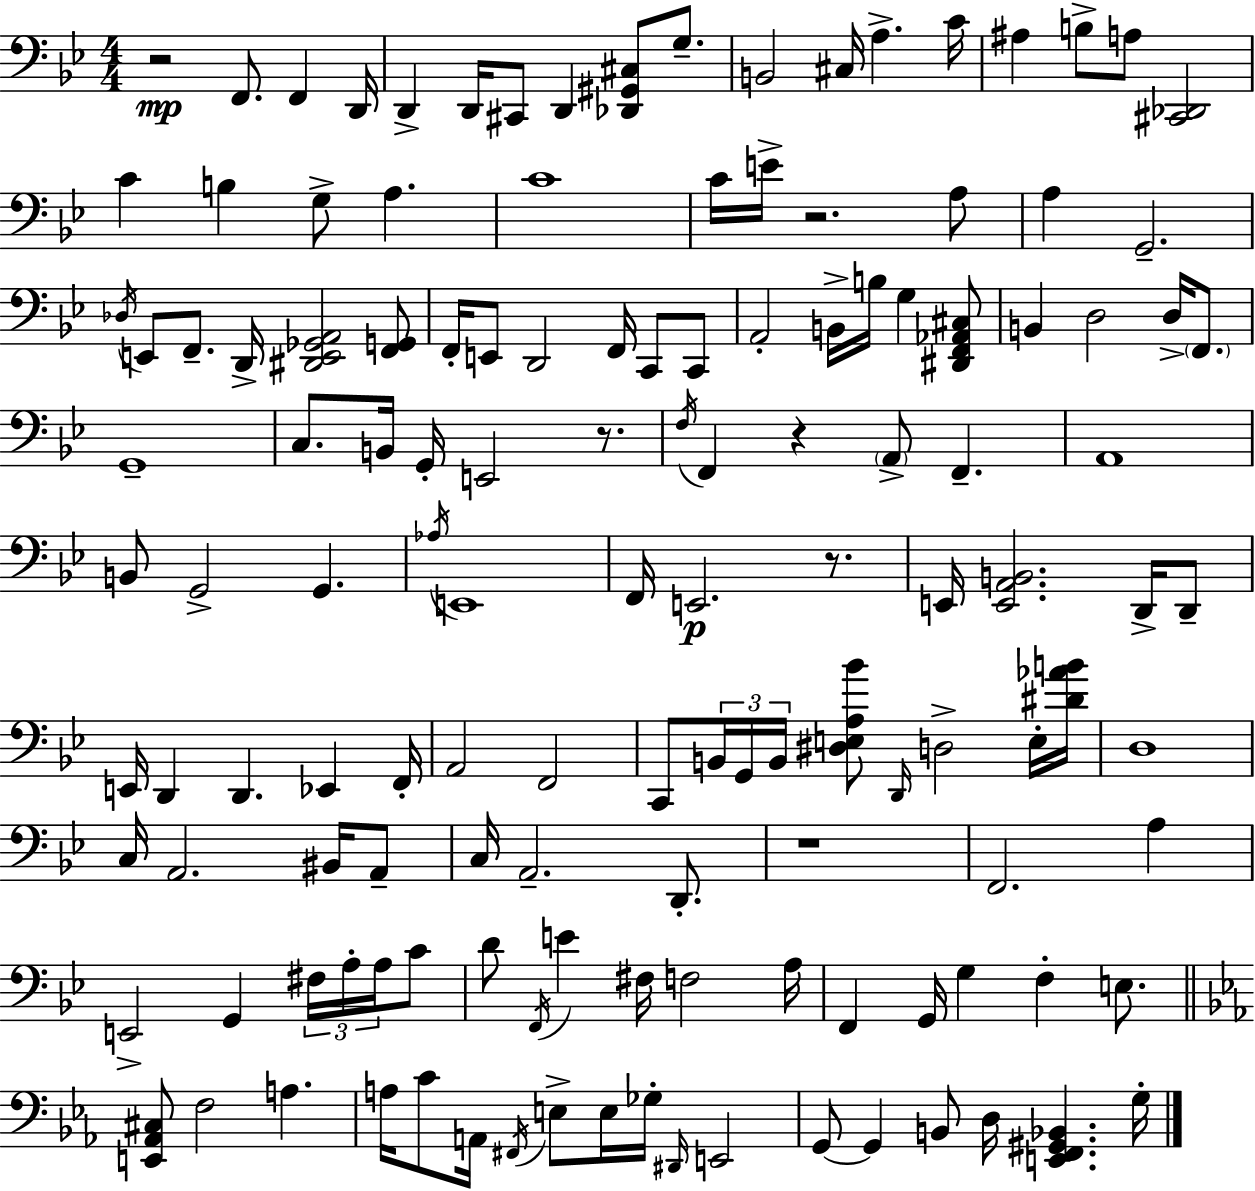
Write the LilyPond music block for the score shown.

{
  \clef bass
  \numericTimeSignature
  \time 4/4
  \key g \minor
  r2\mp f,8. f,4 d,16 | d,4-> d,16 cis,8 d,4 <des, gis, cis>8 g8.-- | b,2 cis16 a4.-> c'16 | ais4 b8-> a8 <cis, des,>2 | \break c'4 b4 g8-> a4. | c'1 | c'16 e'16-> r2. a8 | a4 g,2.-- | \break \acciaccatura { des16 } e,8 f,8.-- d,16-> <dis, e, ges, a,>2 <f, g,>8 | f,16-. e,8 d,2 f,16 c,8 c,8 | a,2-. b,16-> b16 g4 <dis, f, aes, cis>8 | b,4 d2 d16-> \parenthesize f,8. | \break g,1-- | c8. b,16 g,16-. e,2 r8. | \acciaccatura { f16 } f,4 r4 \parenthesize a,8-> f,4.-- | a,1 | \break b,8 g,2-> g,4. | \acciaccatura { aes16 } e,1 | f,16 e,2.\p r8. | e,16 <e, a, b,>2. d,16-> d,8-- | \break e,16 d,4 d,4. ees,4 f,16-. | a,2 f,2 | c,8 \tuplet 3/2 { b,16 g,16 b,16 } <dis e a bes'>8 \grace { d,16 } d2-> e16-. <dis' aes' b'>16 | d1 | \break c16 a,2. bis,16 a,8-- | c16 a,2.-- d,8.-. | r1 | f,2. a4 | \break e,2-> g,4 \tuplet 3/2 { fis16 a16-. a16 } c'8 | d'8 \acciaccatura { f,16 } e'4 fis16 f2 a16 | f,4 g,16 g4 f4-. e8. | \bar "||" \break \key ees \major <e, aes, cis>8 f2 a4. | a16 c'8 a,16 \acciaccatura { fis,16 } e8-> e16 ges16-. \grace { dis,16 } e,2 | g,8~ g,4 b,8 d16 <e, f, gis, bes,>4. g16-. | \bar "|."
}